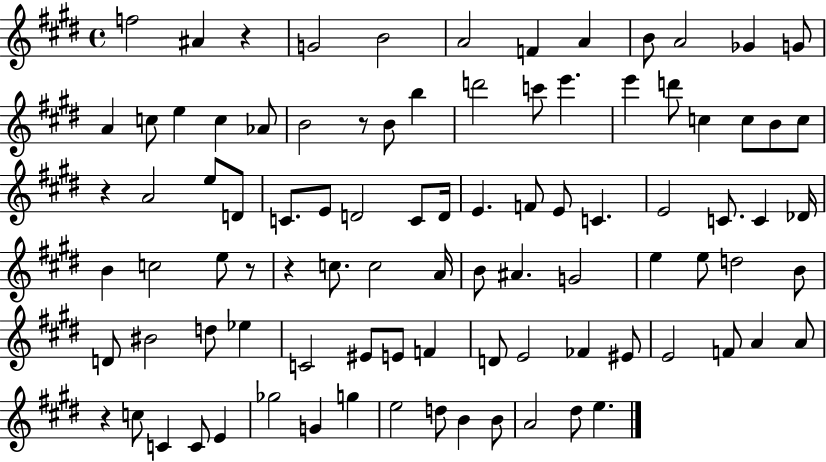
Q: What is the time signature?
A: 4/4